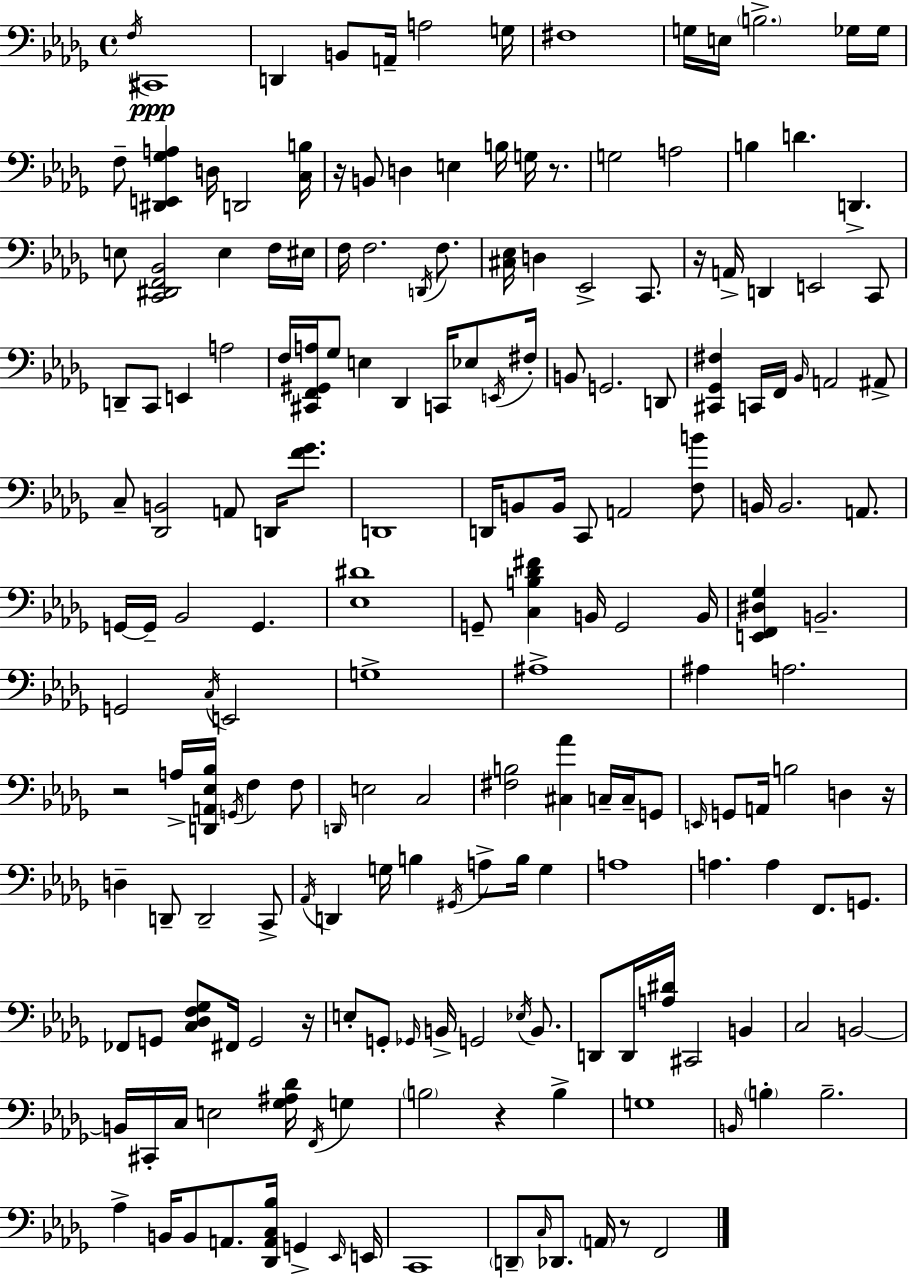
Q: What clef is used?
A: bass